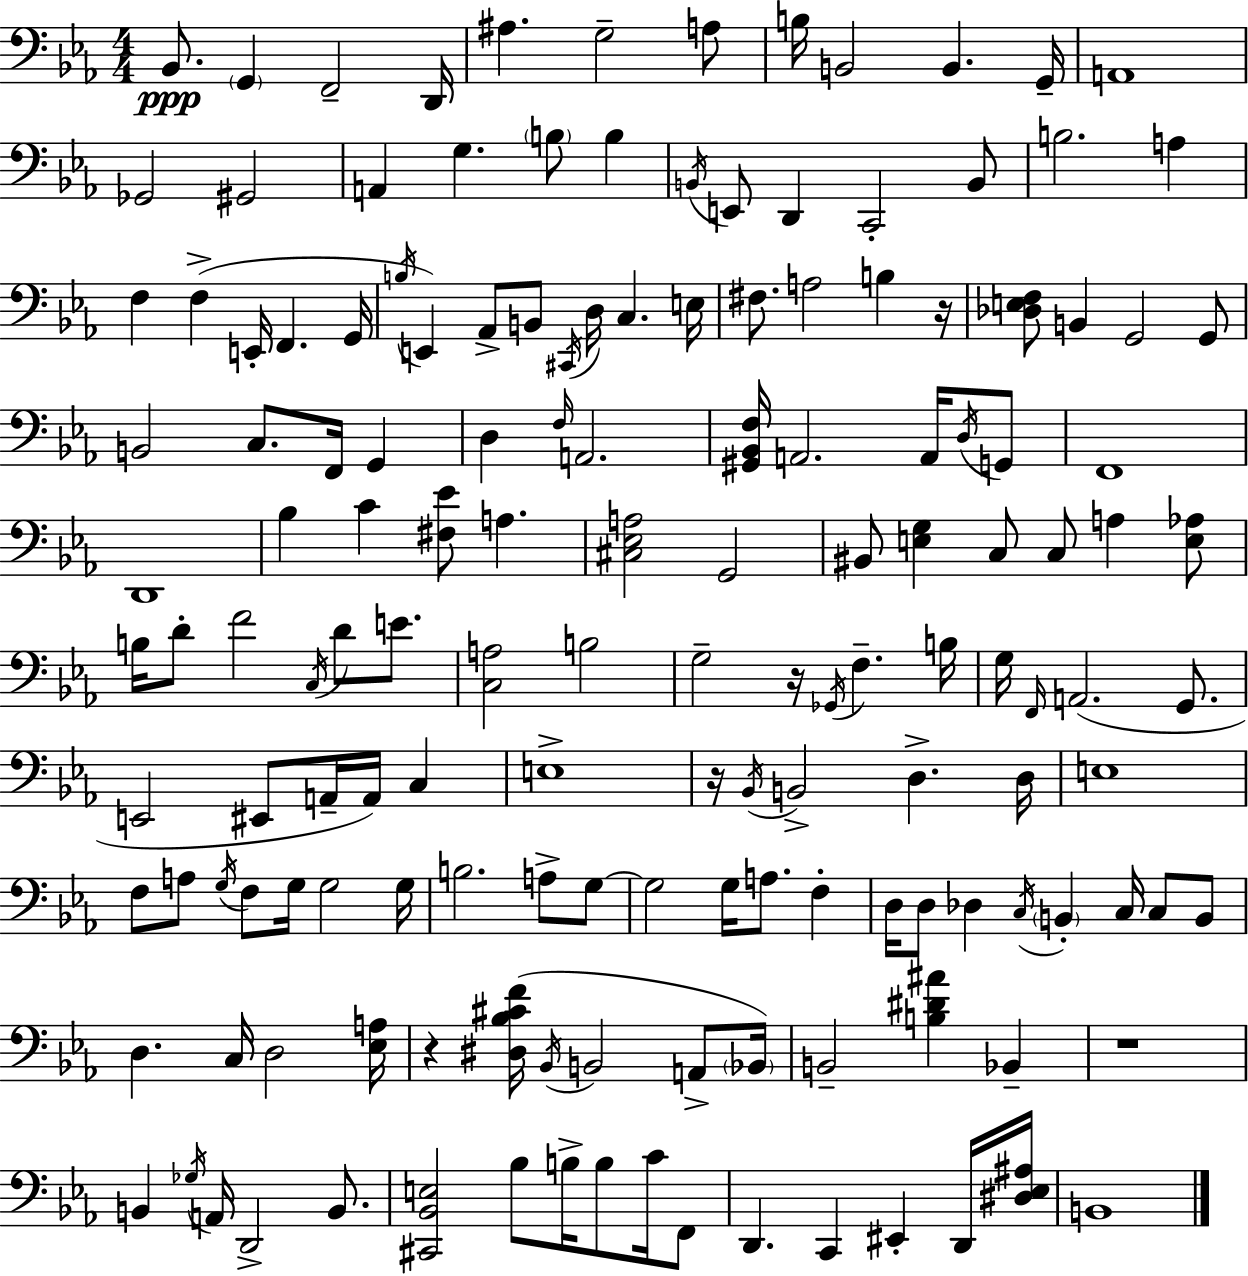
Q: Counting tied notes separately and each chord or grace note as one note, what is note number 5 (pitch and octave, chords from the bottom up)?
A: A#3